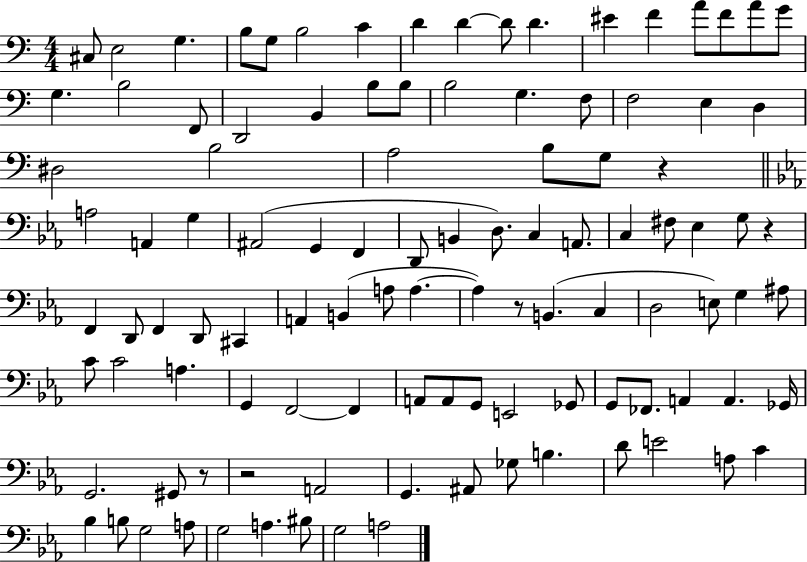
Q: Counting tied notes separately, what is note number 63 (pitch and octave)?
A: D3